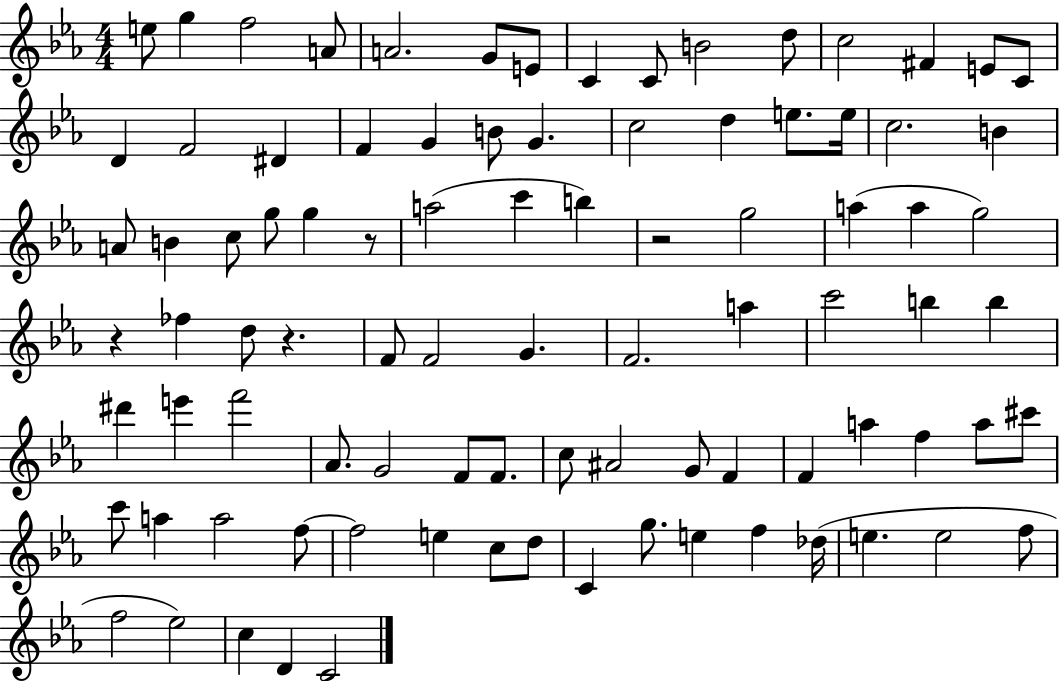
E5/e G5/q F5/h A4/e A4/h. G4/e E4/e C4/q C4/e B4/h D5/e C5/h F#4/q E4/e C4/e D4/q F4/h D#4/q F4/q G4/q B4/e G4/q. C5/h D5/q E5/e. E5/s C5/h. B4/q A4/e B4/q C5/e G5/e G5/q R/e A5/h C6/q B5/q R/h G5/h A5/q A5/q G5/h R/q Fb5/q D5/e R/q. F4/e F4/h G4/q. F4/h. A5/q C6/h B5/q B5/q D#6/q E6/q F6/h Ab4/e. G4/h F4/e F4/e. C5/e A#4/h G4/e F4/q F4/q A5/q F5/q A5/e C#6/e C6/e A5/q A5/h F5/e F5/h E5/q C5/e D5/e C4/q G5/e. E5/q F5/q Db5/s E5/q. E5/h F5/e F5/h Eb5/h C5/q D4/q C4/h